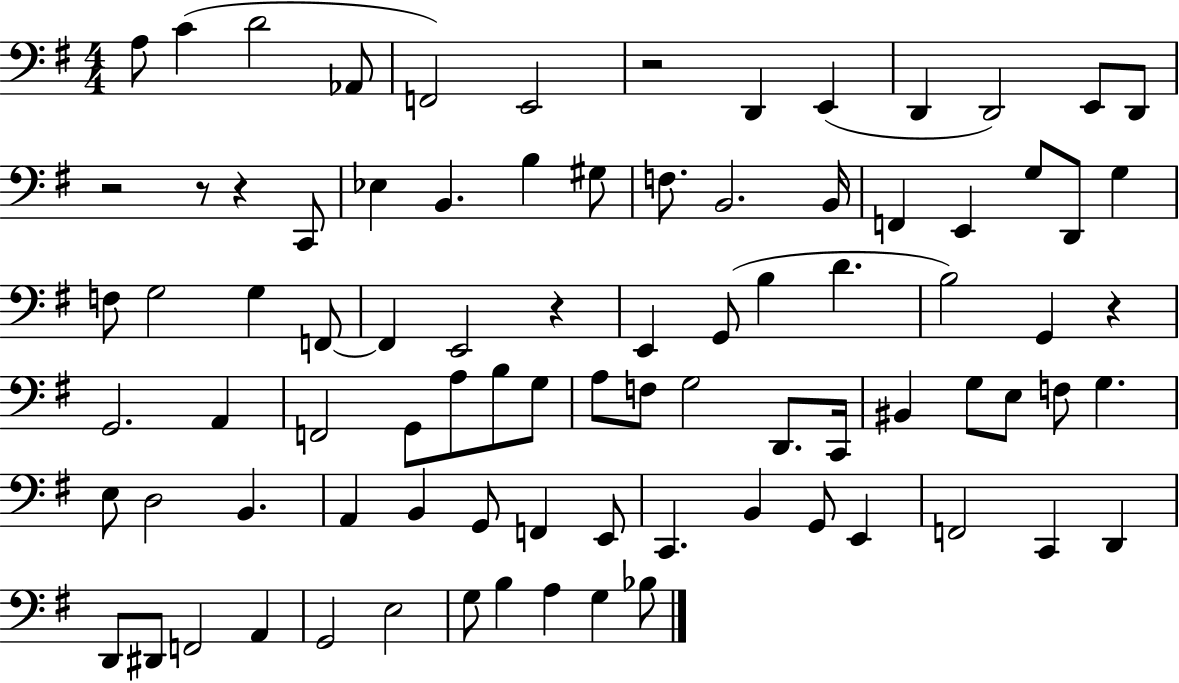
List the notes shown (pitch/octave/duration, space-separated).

A3/e C4/q D4/h Ab2/e F2/h E2/h R/h D2/q E2/q D2/q D2/h E2/e D2/e R/h R/e R/q C2/e Eb3/q B2/q. B3/q G#3/e F3/e. B2/h. B2/s F2/q E2/q G3/e D2/e G3/q F3/e G3/h G3/q F2/e F2/q E2/h R/q E2/q G2/e B3/q D4/q. B3/h G2/q R/q G2/h. A2/q F2/h G2/e A3/e B3/e G3/e A3/e F3/e G3/h D2/e. C2/s B#2/q G3/e E3/e F3/e G3/q. E3/e D3/h B2/q. A2/q B2/q G2/e F2/q E2/e C2/q. B2/q G2/e E2/q F2/h C2/q D2/q D2/e D#2/e F2/h A2/q G2/h E3/h G3/e B3/q A3/q G3/q Bb3/e